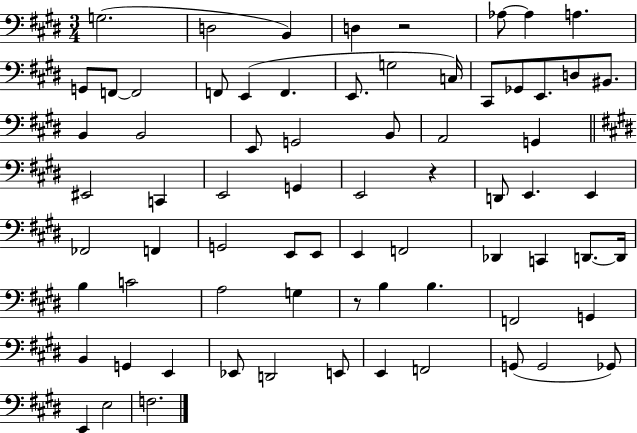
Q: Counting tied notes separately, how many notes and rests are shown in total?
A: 72